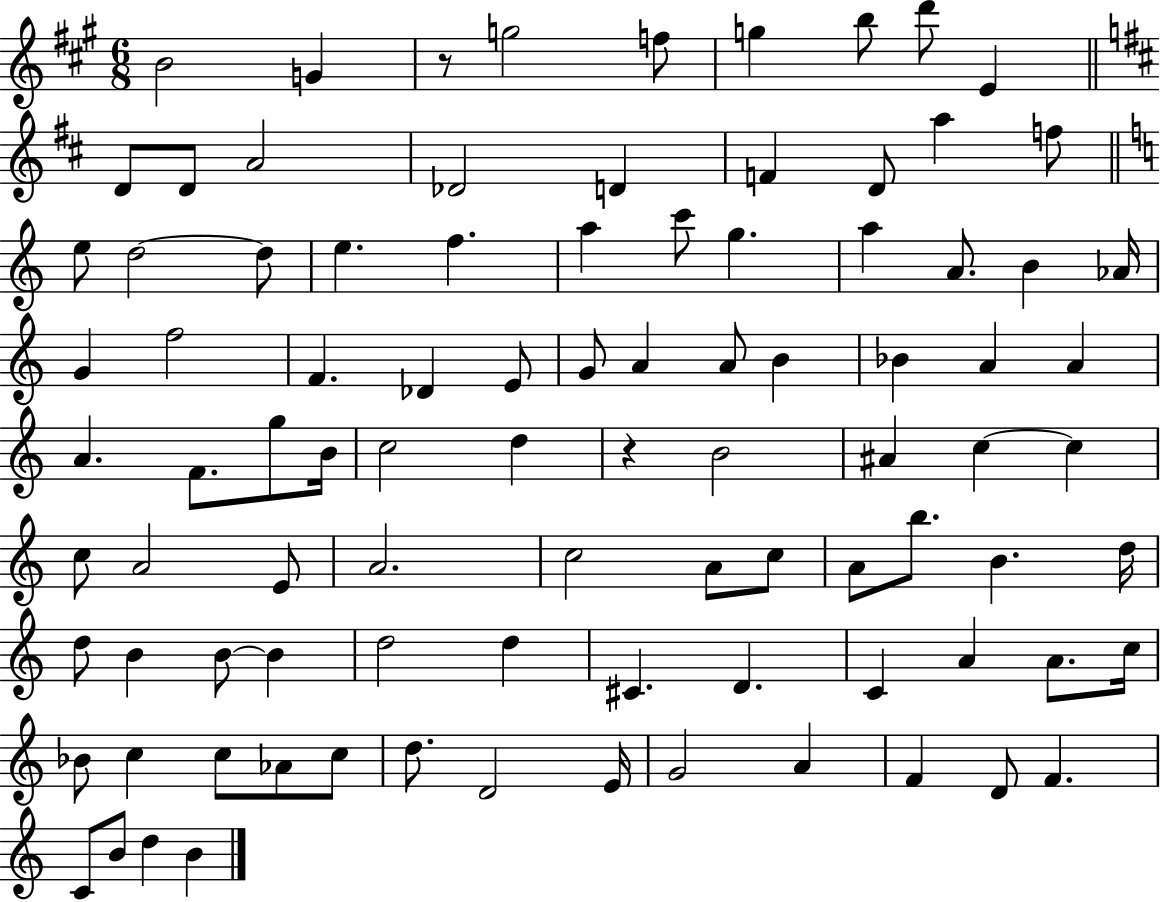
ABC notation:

X:1
T:
M:6/8
L:1/8
K:A
B4 =G2 | z =g4 =f | =g2 b d' E2 ||
K:D
D D A4 | _D4 =D2 | =F2 D a2 =f ||
K:C
e d4- d | e3 f3 | a2 c' g3 | a2 A3/2 B2 _A/2 |
G2 f4 | F3 _D2 E | G A2 A B2 | _B2 A2 A2 |
A3 F3/2 g B/2 | c4 d2 | z2 B4 | ^A2 c2- c2 |
c A4 E | A6 | c4 A c | A b3/2 B3 d/2 |
d B2 B- B2 | d4 d2 | ^C3 D3 | C2 A2 A3/2 c/2 |
_B c2 c _A c | d3/2 D4 E/2 | G4 A2 | F2 D F3 |
C B d2 B2 |]